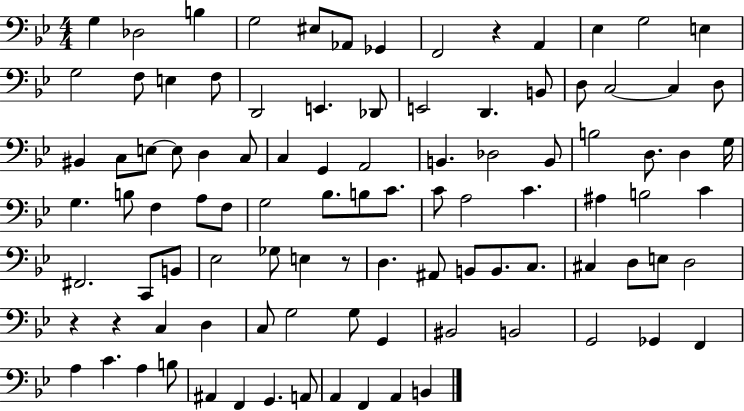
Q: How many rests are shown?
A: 4